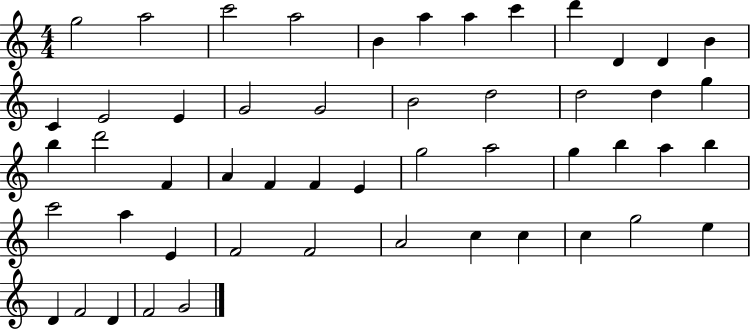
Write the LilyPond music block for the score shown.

{
  \clef treble
  \numericTimeSignature
  \time 4/4
  \key c \major
  g''2 a''2 | c'''2 a''2 | b'4 a''4 a''4 c'''4 | d'''4 d'4 d'4 b'4 | \break c'4 e'2 e'4 | g'2 g'2 | b'2 d''2 | d''2 d''4 g''4 | \break b''4 d'''2 f'4 | a'4 f'4 f'4 e'4 | g''2 a''2 | g''4 b''4 a''4 b''4 | \break c'''2 a''4 e'4 | f'2 f'2 | a'2 c''4 c''4 | c''4 g''2 e''4 | \break d'4 f'2 d'4 | f'2 g'2 | \bar "|."
}